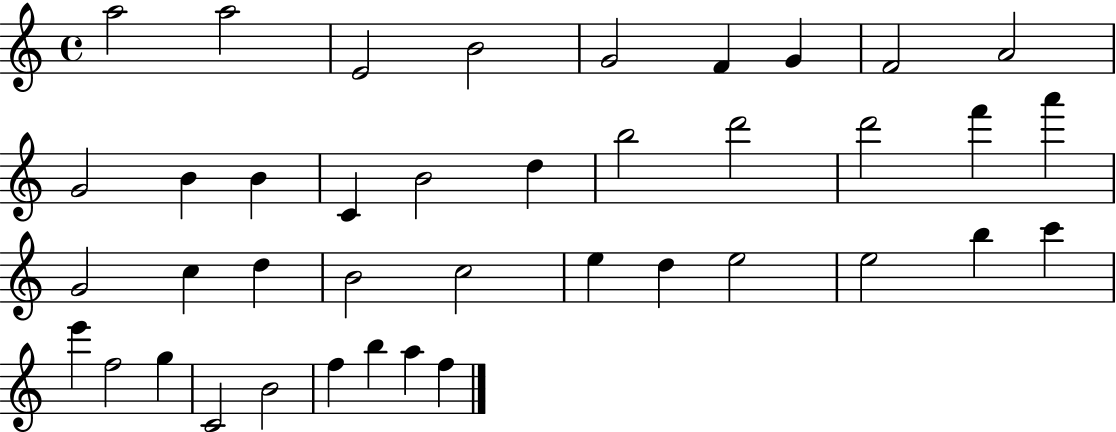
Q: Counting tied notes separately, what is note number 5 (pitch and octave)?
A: G4